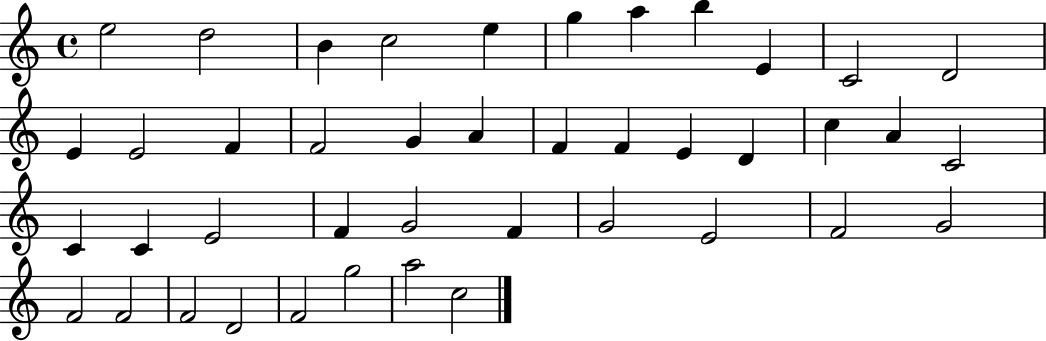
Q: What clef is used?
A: treble